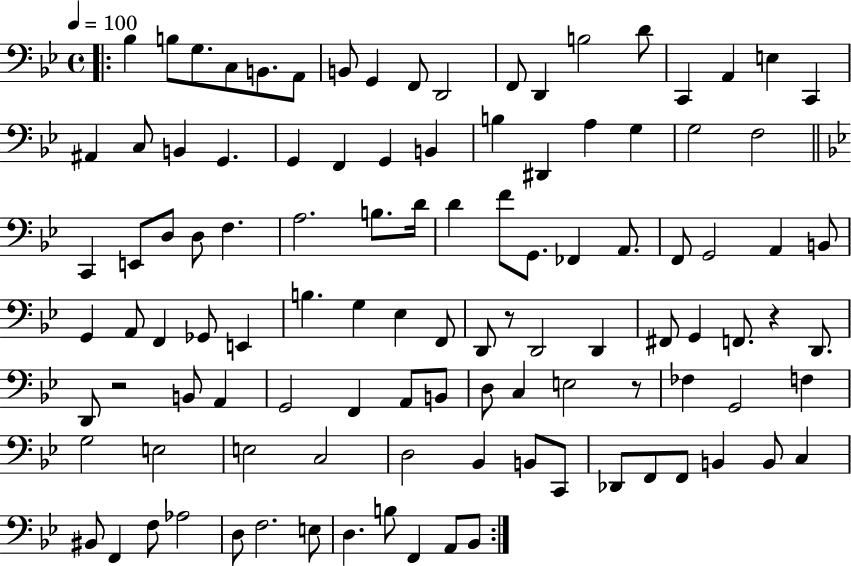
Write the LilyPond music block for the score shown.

{
  \clef bass
  \time 4/4
  \defaultTimeSignature
  \key bes \major
  \tempo 4 = 100
  \repeat volta 2 { \bar ".|:" bes4 b8 g8. c8 b,8. a,8 | b,8 g,4 f,8 d,2 | f,8 d,4 b2 d'8 | c,4 a,4 e4 c,4 | \break ais,4 c8 b,4 g,4. | g,4 f,4 g,4 b,4 | b4 dis,4 a4 g4 | g2 f2 | \break \bar "||" \break \key bes \major c,4 e,8 d8 d8 f4. | a2. b8. d'16 | d'4 f'8 g,8. fes,4 a,8. | f,8 g,2 a,4 b,8 | \break g,4 a,8 f,4 ges,8 e,4 | b4. g4 ees4 f,8 | d,8 r8 d,2 d,4 | fis,8 g,4 f,8. r4 d,8. | \break d,8 r2 b,8 a,4 | g,2 f,4 a,8 b,8 | d8 c4 e2 r8 | fes4 g,2 f4 | \break g2 e2 | e2 c2 | d2 bes,4 b,8 c,8 | des,8 f,8 f,8 b,4 b,8 c4 | \break bis,8 f,4 f8 aes2 | d8 f2. e8 | d4. b8 f,4 a,8 bes,8 | }
}